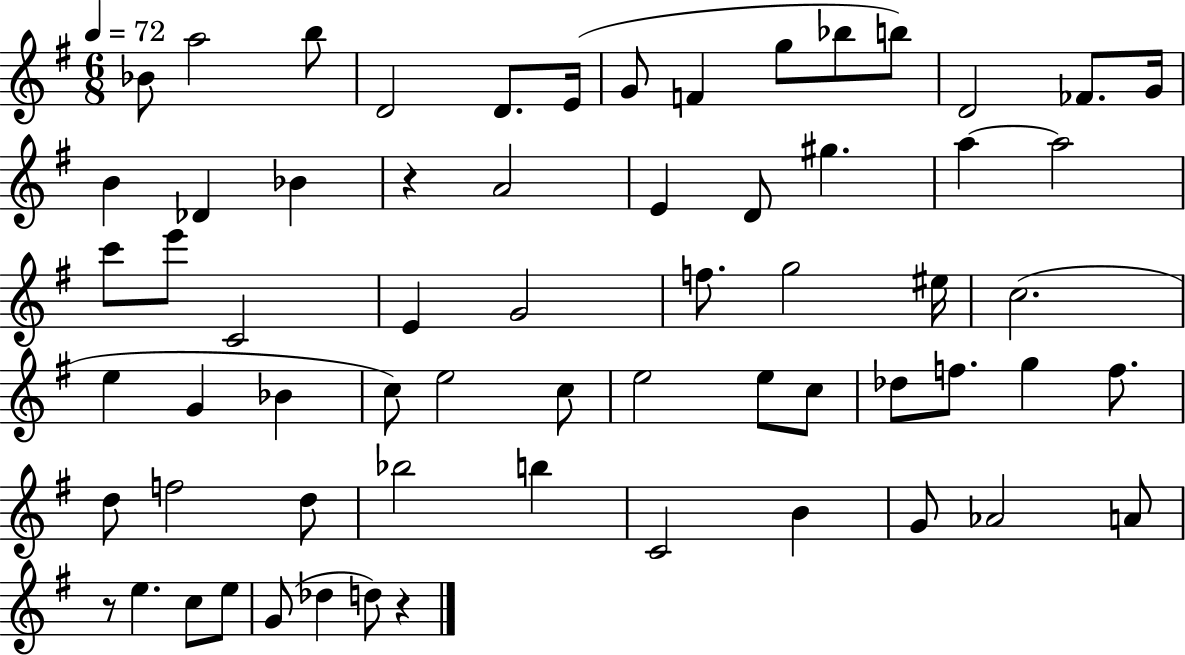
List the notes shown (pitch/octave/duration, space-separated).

Bb4/e A5/h B5/e D4/h D4/e. E4/s G4/e F4/q G5/e Bb5/e B5/e D4/h Fb4/e. G4/s B4/q Db4/q Bb4/q R/q A4/h E4/q D4/e G#5/q. A5/q A5/h C6/e E6/e C4/h E4/q G4/h F5/e. G5/h E#5/s C5/h. E5/q G4/q Bb4/q C5/e E5/h C5/e E5/h E5/e C5/e Db5/e F5/e. G5/q F5/e. D5/e F5/h D5/e Bb5/h B5/q C4/h B4/q G4/e Ab4/h A4/e R/e E5/q. C5/e E5/e G4/e Db5/q D5/e R/q